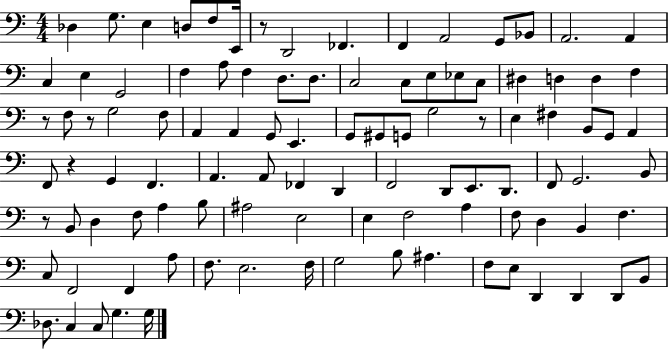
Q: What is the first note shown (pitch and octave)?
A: Db3